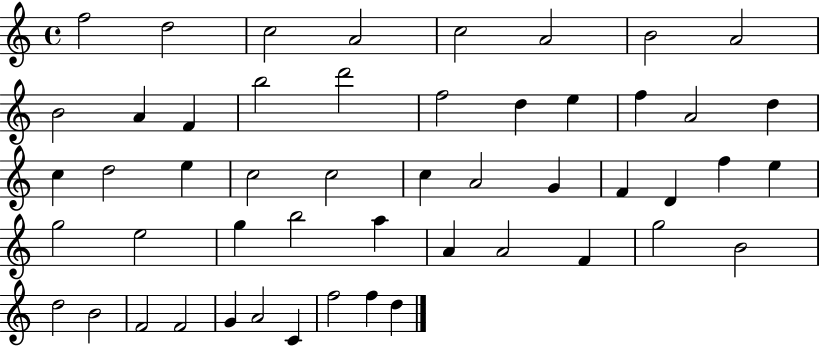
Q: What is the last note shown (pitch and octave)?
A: D5